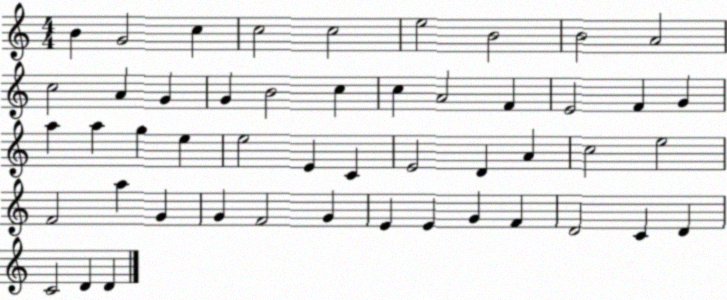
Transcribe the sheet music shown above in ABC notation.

X:1
T:
M:4/4
L:1/8
K:C
B2 G4 c2 | c4 c4 | e4 B4 | B4 A4 |
c4 A2 G2 | G2 B4 c2 | c2 A4 F2 | E4 F2 G2 |
a2 a2 g2 e2 | e4 E2 C2 | E4 D2 A2 | c4 e4 |
F4 a2 G2 | G2 F4 G2 | E2 E2 G2 F2 | D4 C2 D2 |
C4 D2 D2 |]